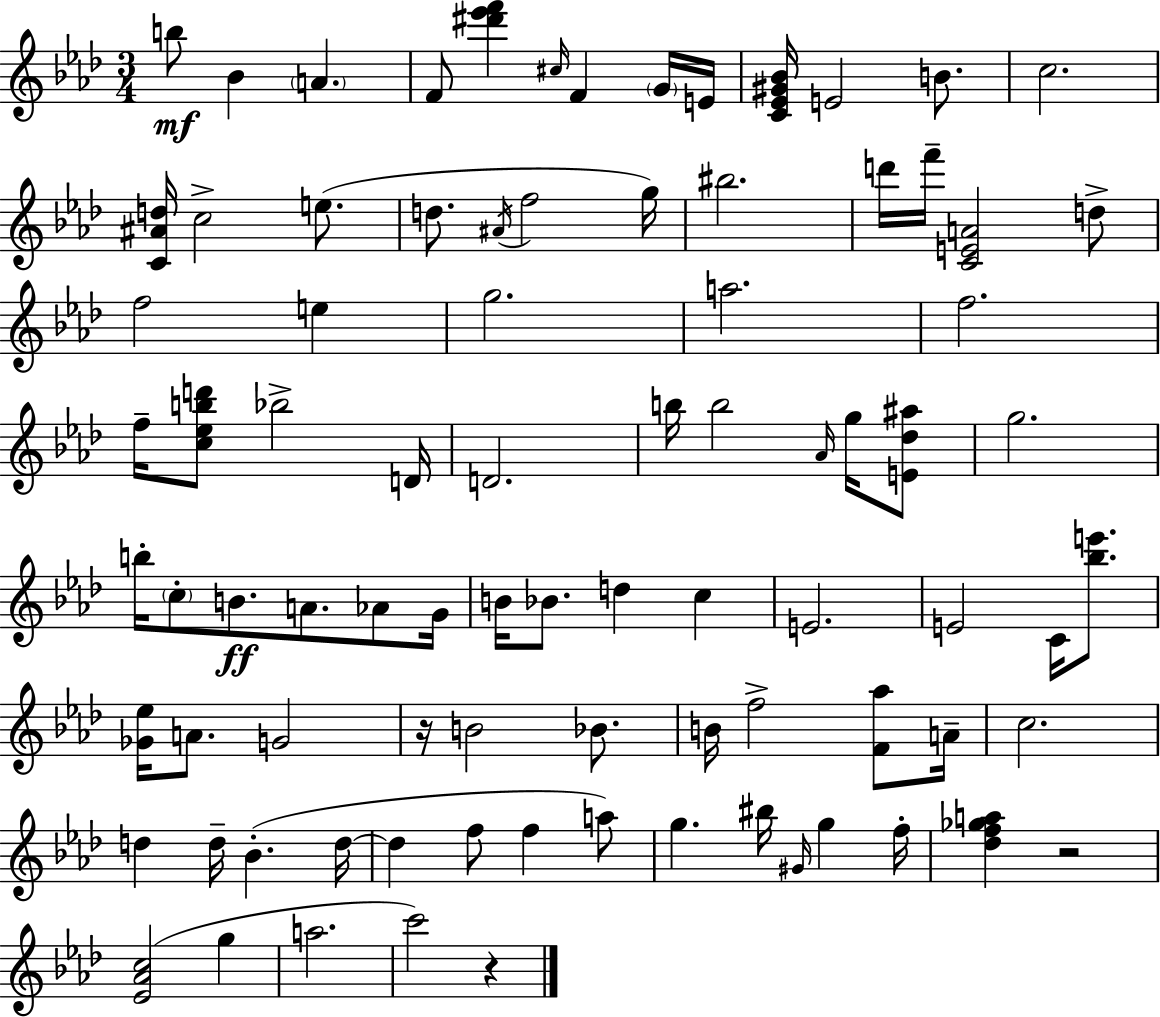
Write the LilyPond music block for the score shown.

{
  \clef treble
  \numericTimeSignature
  \time 3/4
  \key f \minor
  b''8\mf bes'4 \parenthesize a'4. | f'8 <dis''' ees''' f'''>4 \grace { cis''16 } f'4 \parenthesize g'16 e'16 | <c' ees' gis' bes'>16 e'2 b'8. | c''2. | \break <c' ais' d''>16 c''2-> e''8.( | d''8. \acciaccatura { ais'16 } f''2 g''16) | bis''2. | d'''16 f'''16-- <c' e' a'>2 d''8-> | \break f''2 e''4 | g''2. | a''2. | f''2. | \break f''16-- <c'' ees'' b'' d'''>8 bes''2-> d'16 | d'2. | b''16 b''2 \grace { aes'16 } g''16 <e' des'' ais''>8 | g''2. | \break b''16-. \parenthesize c''8-. b'8.\ff a'8. aes'8 g'16 | b'16 bes'8. d''4 c''4 | e'2. | e'2 c'16 <bes'' e'''>8. | \break <ges' ees''>16 a'8. g'2 | r16 b'2 bes'8. | b'16 f''2-> <f' aes''>8 a'16-- | c''2. | \break d''4 d''16-- bes'4.-.( d''16~ | d''4 f''8 f''4 a''8) | g''4. bis''16 \grace { gis'16 } g''4 f''16-. | <des'' f'' ges'' a''>4 r2 | \break <ees' aes' c''>2( g''4 | a''2. | c'''2) r4 | \bar "|."
}